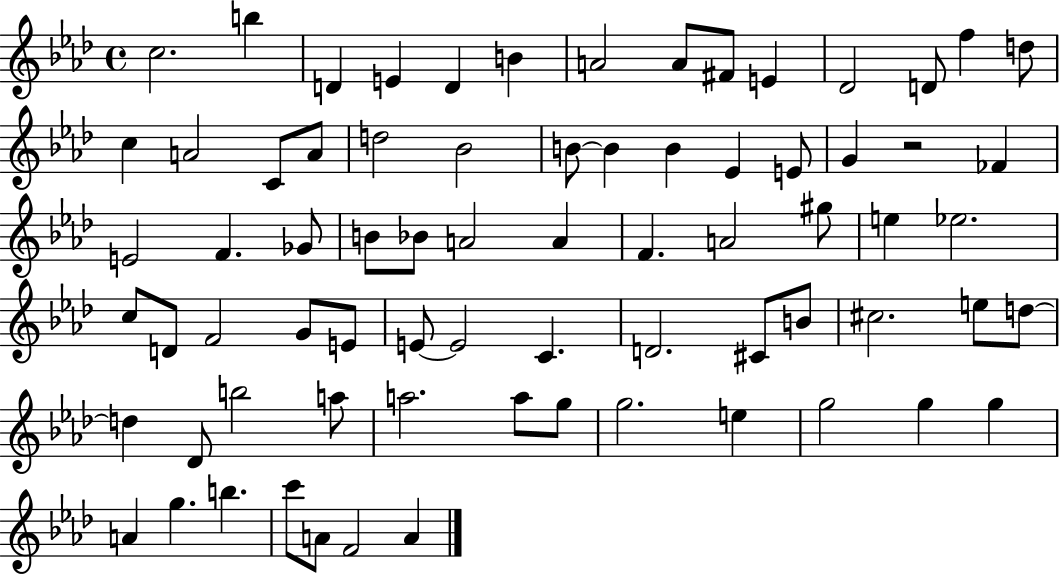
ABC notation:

X:1
T:
M:C
L:1/8
K:Ab
c6 =b2 | =D2 =E2 =D2 =B2 | =A4 =A ^F =E2 | D4 =D f2 =d |
c2 =A4 C =A | =d4 B4 | =B- =B2 =B2 E2 =E | G2 z4 _F2 |
=E4 F3 _G | =B _B =A4 =A2 | F3 =A4 ^g | =e2 _e6 |
c =D F4 G =E | =E- =E4 C3 | =D6 ^C =B | ^c6 =e =d- |
=d2 _D =b4 =a | =a6 =a g | g6 =e2 | g4 g2 g2 |
=A2 g3 =b3 | c' =A F4 =A2 |]